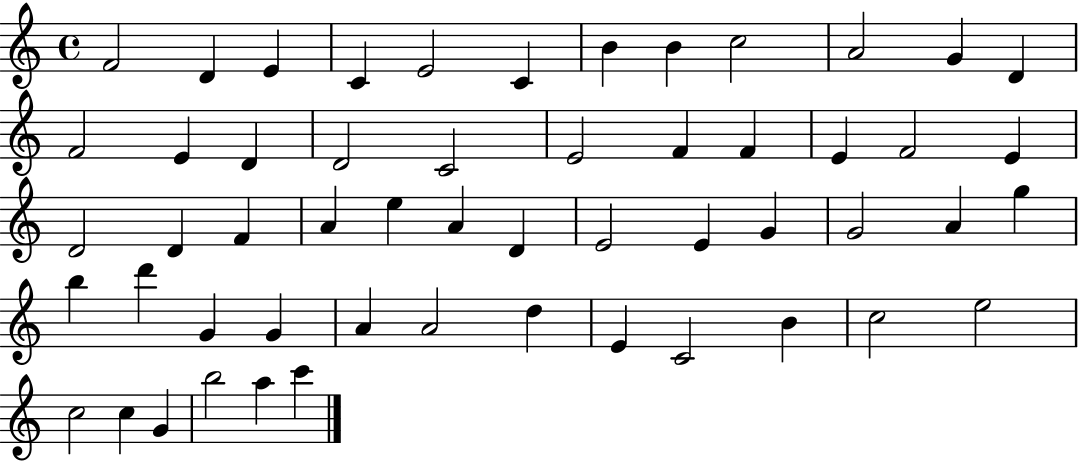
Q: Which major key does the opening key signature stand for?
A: C major